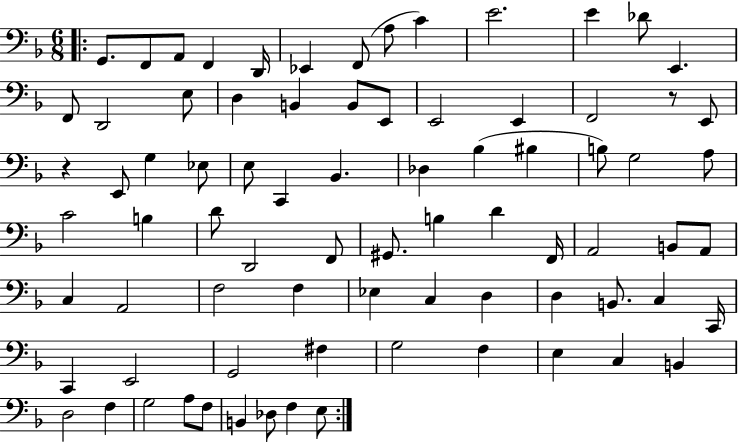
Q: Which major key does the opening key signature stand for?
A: F major